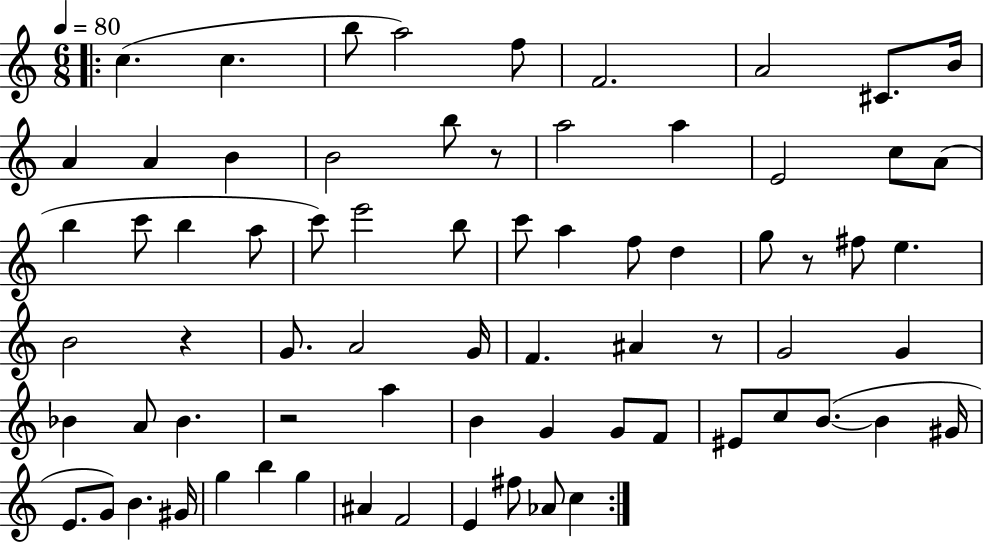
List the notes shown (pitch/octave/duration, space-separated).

C5/q. C5/q. B5/e A5/h F5/e F4/h. A4/h C#4/e. B4/s A4/q A4/q B4/q B4/h B5/e R/e A5/h A5/q E4/h C5/e A4/e B5/q C6/e B5/q A5/e C6/e E6/h B5/e C6/e A5/q F5/e D5/q G5/e R/e F#5/e E5/q. B4/h R/q G4/e. A4/h G4/s F4/q. A#4/q R/e G4/h G4/q Bb4/q A4/e Bb4/q. R/h A5/q B4/q G4/q G4/e F4/e E#4/e C5/e B4/e. B4/q G#4/s E4/e. G4/e B4/q. G#4/s G5/q B5/q G5/q A#4/q F4/h E4/q F#5/e Ab4/e C5/q